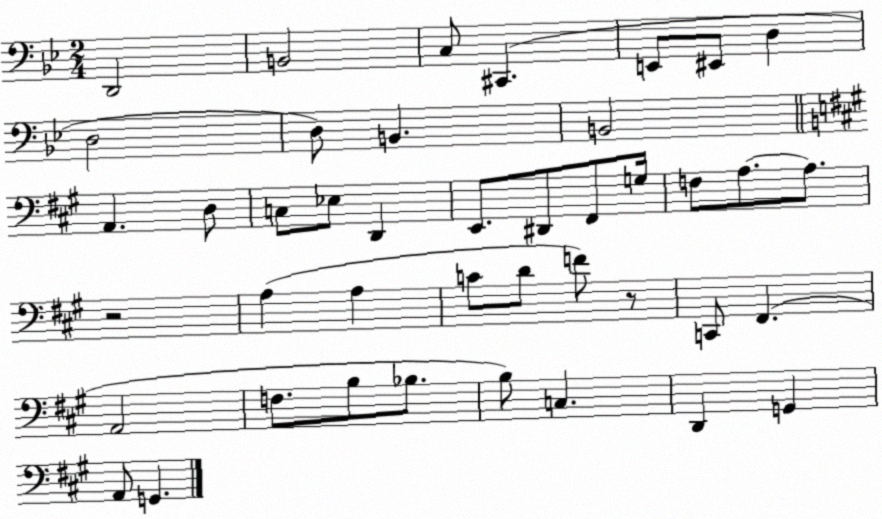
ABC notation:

X:1
T:
M:2/4
L:1/8
K:Bb clef=bass
D,,4 | =B,,4 | C, (^C,,3 | =E,, ^E,, D,2 |
D,4 | D,) =B,,3 | =B,,4 ||
K:A clef=bass
A,,3 D, | =C, _E, D,,2 | E,,3/2 ^D,, F,, =G,/2 | =F, A,3/2- A,3/2 |
z4 | (A,2 A,2 | =C D =F) z | =C,, (F,,3 |
A,,4 | =F,3/2 B, _B,3/2 | B,) =C,3 | D,,2 =G,,2 |
A,, =G,,3 |]